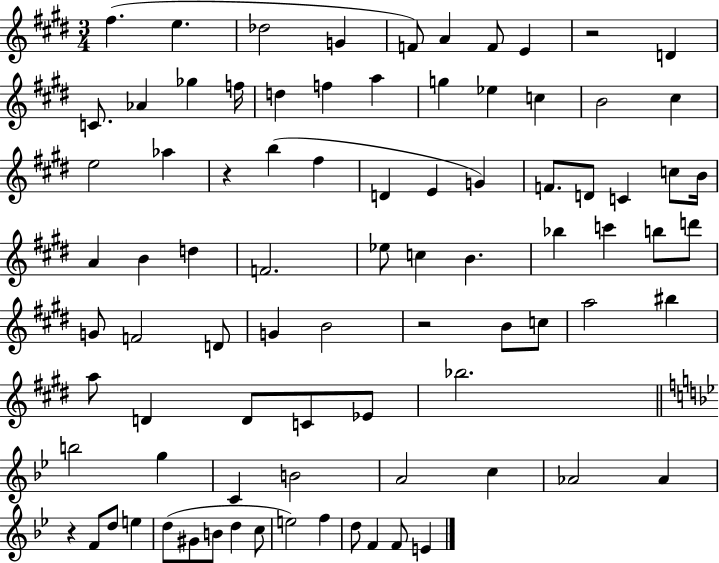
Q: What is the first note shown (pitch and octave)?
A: F#5